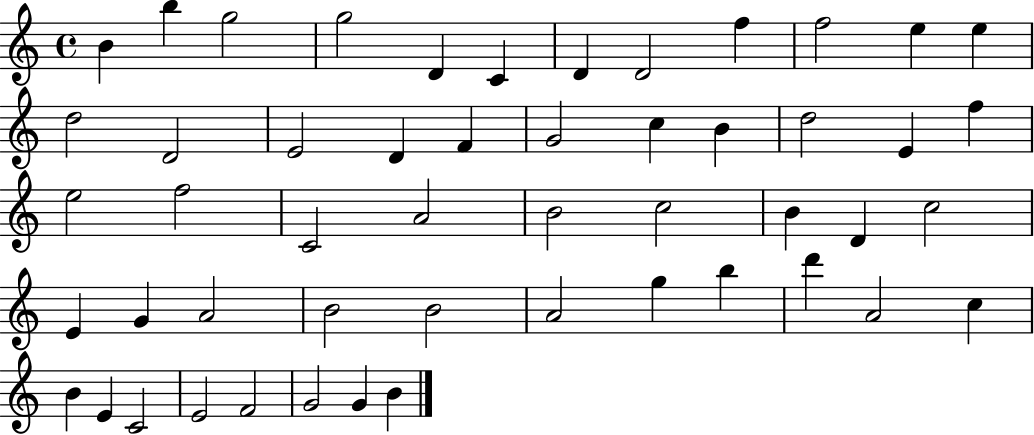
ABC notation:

X:1
T:
M:C
L:1/8
K:C
B2 b2 g4 | g4 D2 C2 | D2 D4 f2 | f4 e2 e2 |
d4 D4 | E4 D2 F2 | G4 c2 B2 | d4 E2 f2 |
e4 f4 | C4 A4 | B4 c4 | B2 D2 c4 |
E2 G2 A4 | B4 B4 | A4 g2 b2 | d'2 A4 c2 |
B2 E2 C4 | E4 F4 | G4 G2 B2 |]